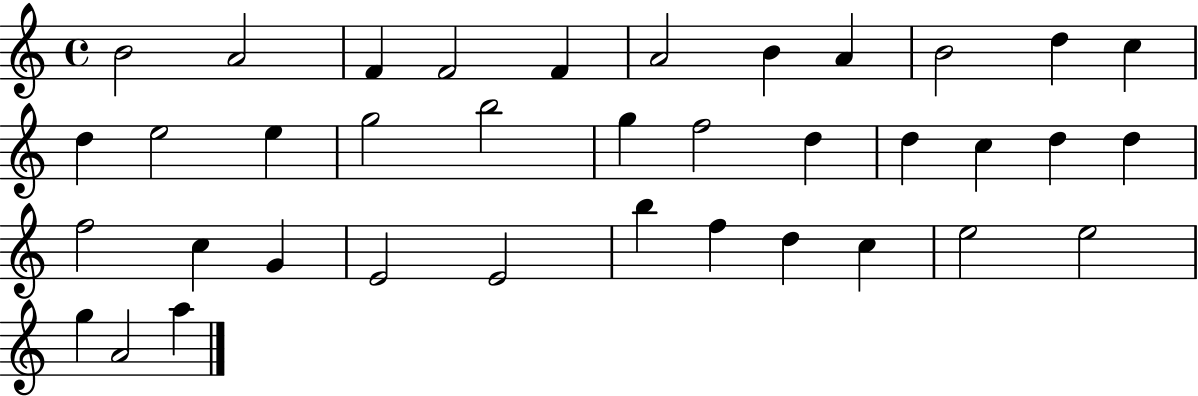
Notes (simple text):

B4/h A4/h F4/q F4/h F4/q A4/h B4/q A4/q B4/h D5/q C5/q D5/q E5/h E5/q G5/h B5/h G5/q F5/h D5/q D5/q C5/q D5/q D5/q F5/h C5/q G4/q E4/h E4/h B5/q F5/q D5/q C5/q E5/h E5/h G5/q A4/h A5/q